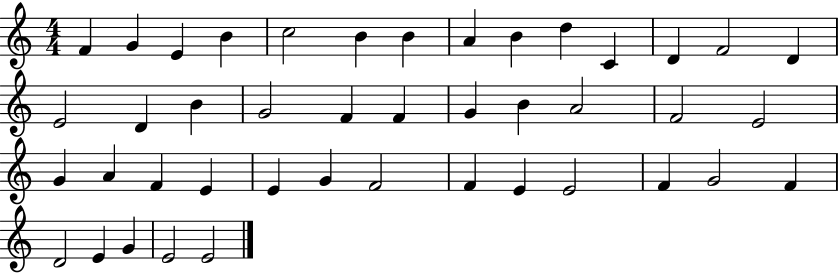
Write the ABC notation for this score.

X:1
T:
M:4/4
L:1/8
K:C
F2 G2 E2 B2 | c4 B2 B2 | A2 B2 d2 C2 | D2 F4 D2 |
E4 D2 B2 | G4 F2 F2 | G2 B2 A4 | F4 E4 |
G2 A2 F2 E2 | E2 G2 F4 | F2 E2 E4 | F2 G4 F2 |
D4 E2 G2 | E4 E4 |]